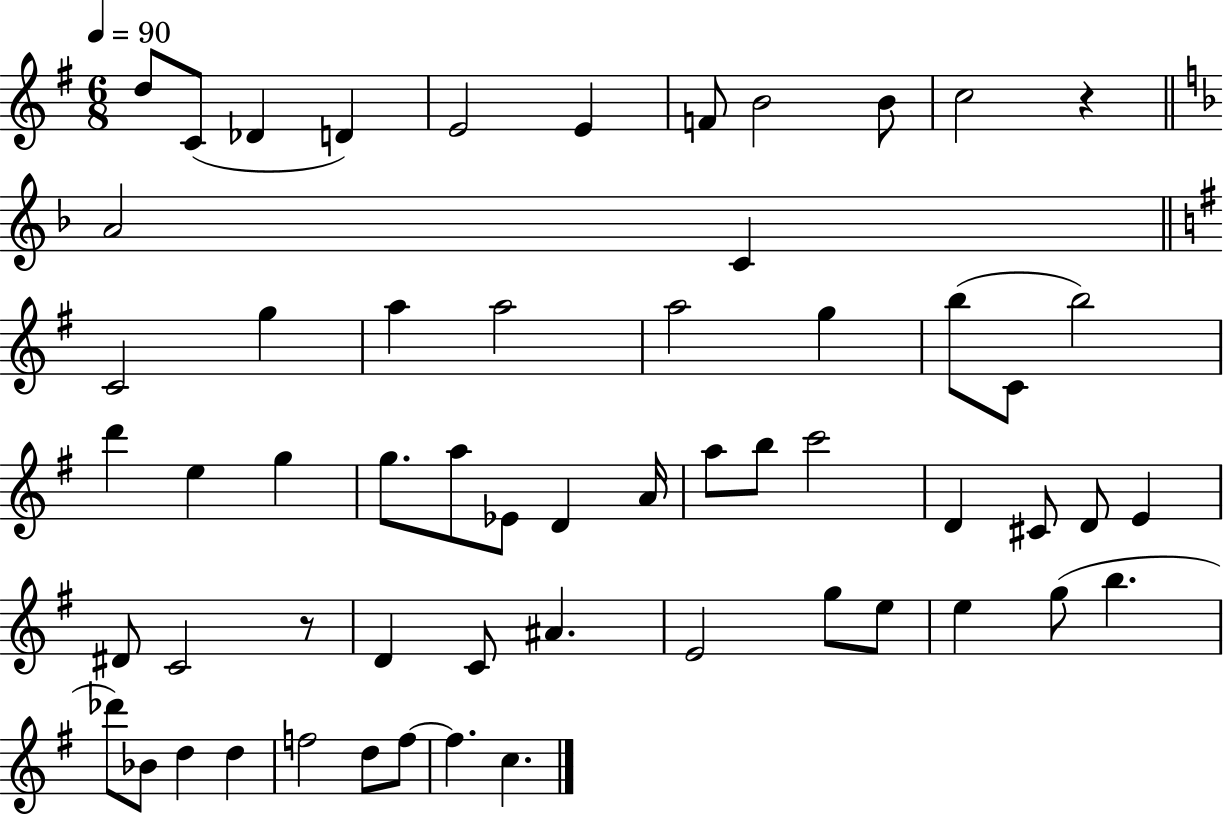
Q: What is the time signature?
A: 6/8